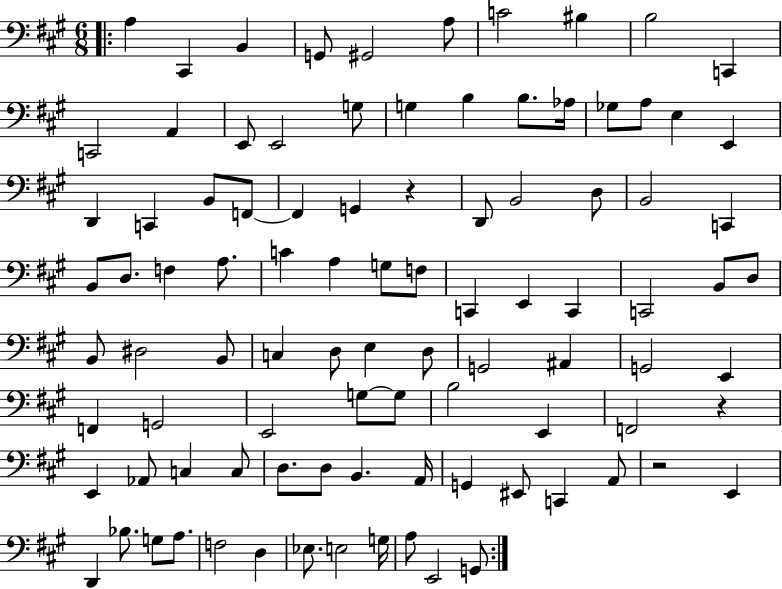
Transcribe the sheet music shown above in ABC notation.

X:1
T:
M:6/8
L:1/8
K:A clef=bass
|: A,2 C,,2 B,,2 | =G,, ^G,,4 A, | =C4 ^B,2 | B,4 =C,,2 |
=C,,4 A,,2 | E,, E,,4 =G, | =G,2 B,2 B,3/2 _A,/2 | _G, A, E,2 E,,2 |
D,,2 =C,,2 B,, =F,,- | =F,,2 =G,,2 z2 | D,, B,,4 D, | B,,4 =C,,2 |
B,, D,3/2 =F,2 A,3/2 | =C2 A,2 =G, =F, | =C,,2 E,,2 =C,,2 | =C,,4 B,, D, |
B,, ^D,4 B,, | =C,2 D, E,2 D, | =G,,4 ^A,,2 | =G,,4 E,,2 |
=F,,2 =G,,4 | E,,4 =G,- =G, | B,4 E,,2 | =F,,4 z2 |
E,,2 _A,, =C,2 =C, | D,3/2 D, B,,3 A,,/2 | =G,,2 ^E,, =C,,2 A,, | z4 E,,2 |
D,,2 _B,3/2 =G, A,3/2 | =F,4 D,2 | _E,3/2 =E,4 =G,/2 | A, E,,4 =G,, :|